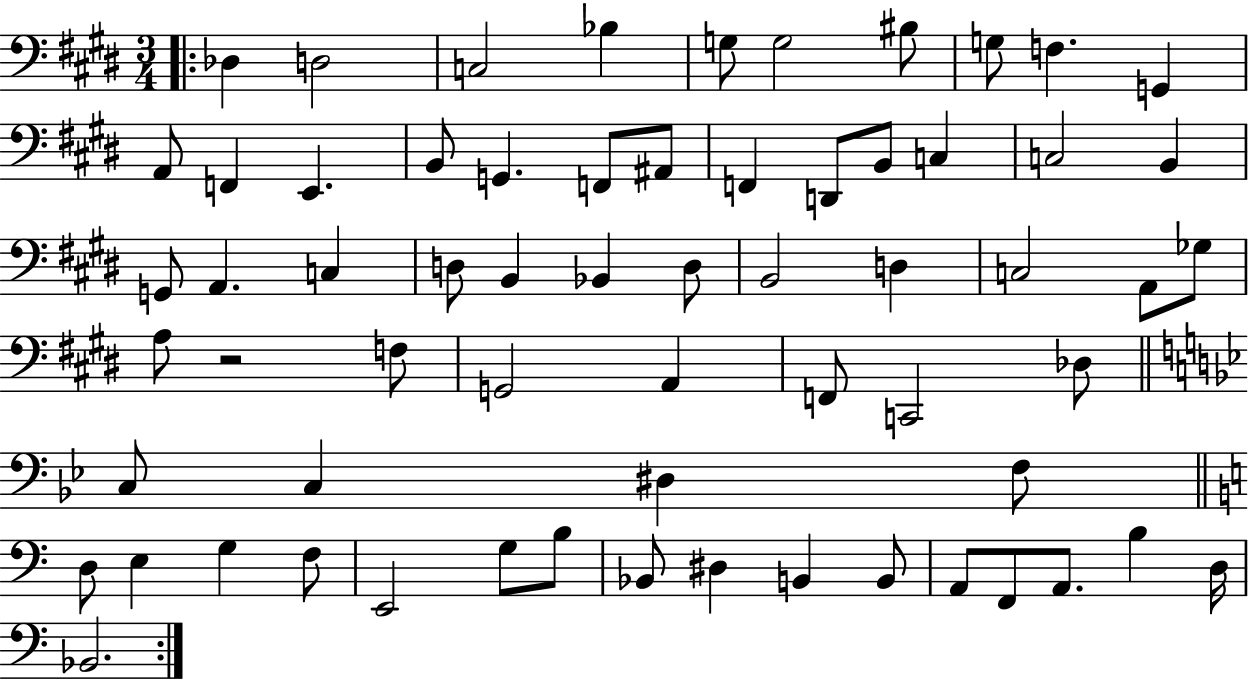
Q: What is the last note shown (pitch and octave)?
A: Bb2